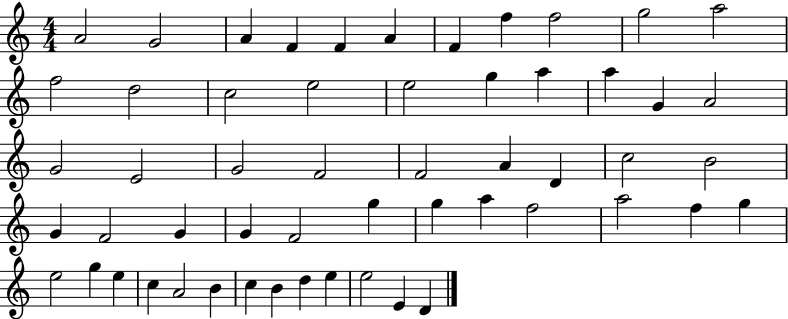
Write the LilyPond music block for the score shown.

{
  \clef treble
  \numericTimeSignature
  \time 4/4
  \key c \major
  a'2 g'2 | a'4 f'4 f'4 a'4 | f'4 f''4 f''2 | g''2 a''2 | \break f''2 d''2 | c''2 e''2 | e''2 g''4 a''4 | a''4 g'4 a'2 | \break g'2 e'2 | g'2 f'2 | f'2 a'4 d'4 | c''2 b'2 | \break g'4 f'2 g'4 | g'4 f'2 g''4 | g''4 a''4 f''2 | a''2 f''4 g''4 | \break e''2 g''4 e''4 | c''4 a'2 b'4 | c''4 b'4 d''4 e''4 | e''2 e'4 d'4 | \break \bar "|."
}